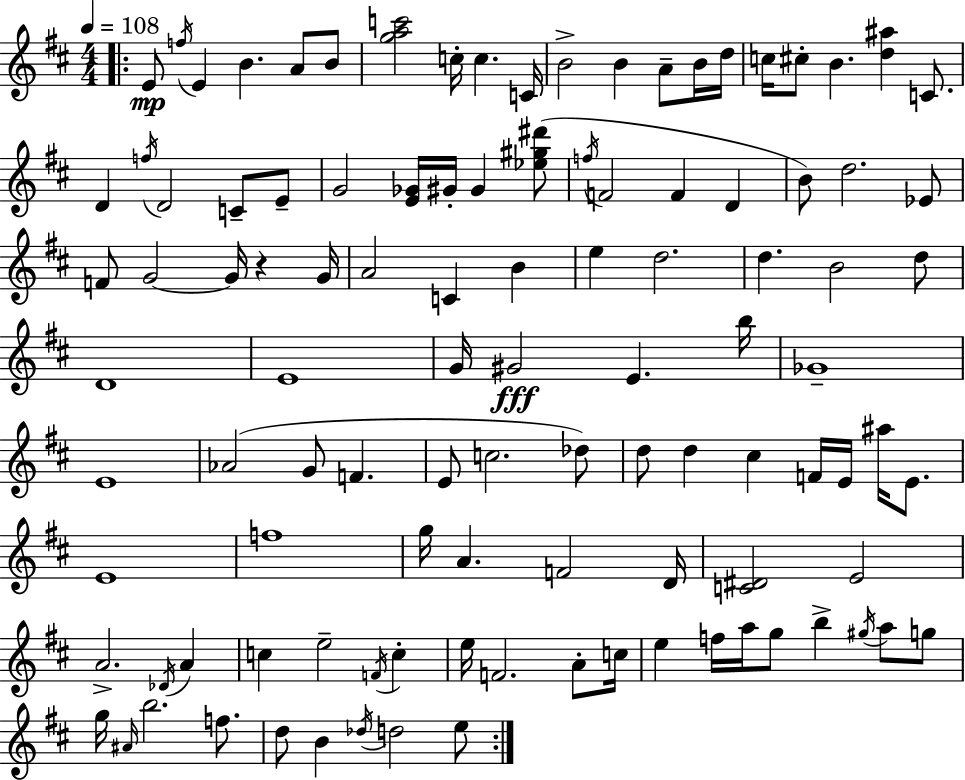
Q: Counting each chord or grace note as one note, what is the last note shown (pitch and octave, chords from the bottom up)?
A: E5